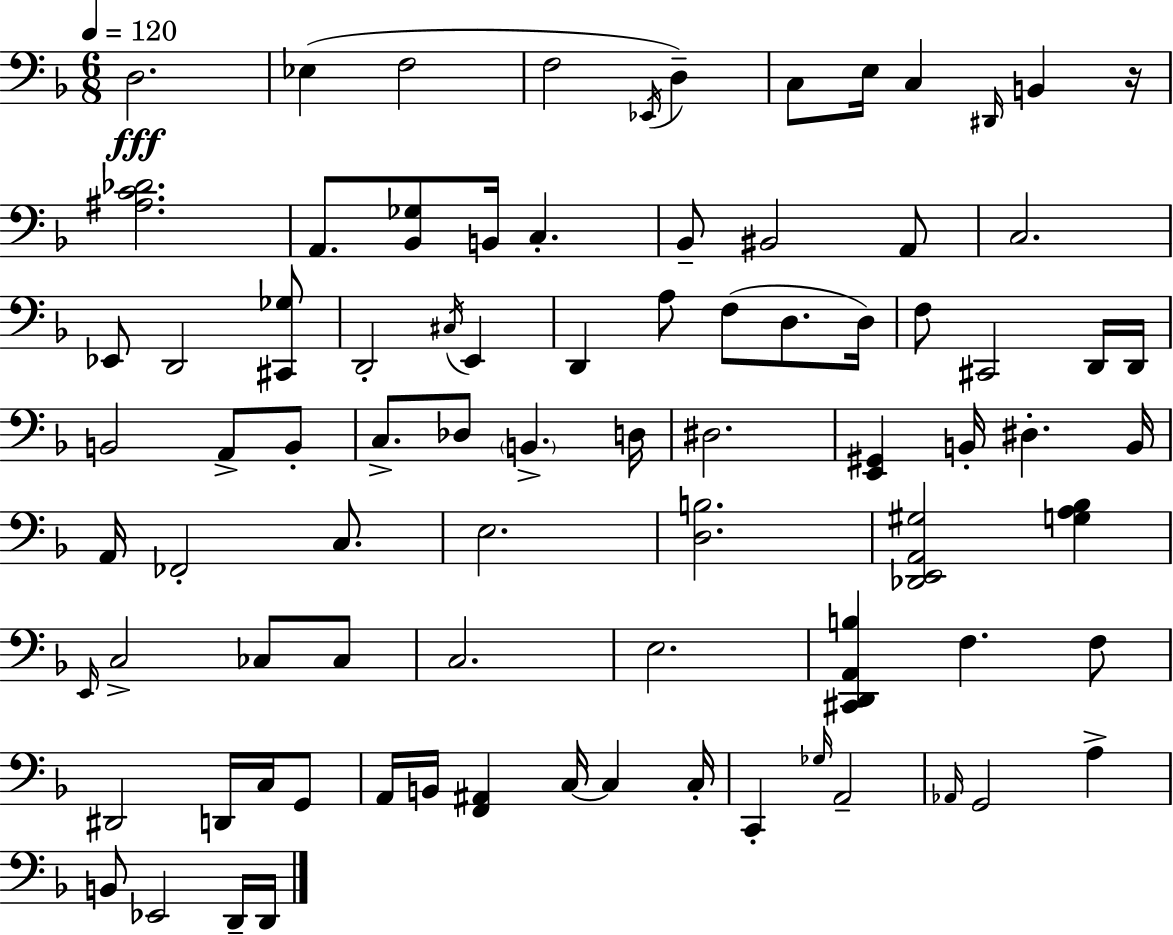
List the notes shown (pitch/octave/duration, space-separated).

D3/h. Eb3/q F3/h F3/h {Eb2/s} D3/q C3/e E3/s C3/q {D#2/s} B2/q R/s [A#3,C4,Db4]/h. A2/e. [Bb2,Gb3]/e B2/s C3/q. Bb2/e B#2/h A2/e C3/h. Eb2/e D2/h [C#2,Gb3]/e D2/h {C#3/s} E2/q D2/q A3/e F3/e D3/e. D3/s F3/e C#2/h D2/s D2/s B2/h A2/e B2/e C3/e. Db3/e B2/q. D3/s D#3/h. [E2,G#2]/q B2/s D#3/q. B2/s A2/s Fb2/h C3/e. E3/h. [D3,B3]/h. [Db2,E2,A2,G#3]/h [G3,A3,Bb3]/q {E2/s} C3/h Cb3/e Cb3/e C3/h. E3/h. [C#2,D2,A2,B3]/q F3/q. F3/e D#2/h D2/s C3/s G2/e A2/s B2/s [F2,A#2]/q C3/s C3/q C3/s C2/q {Gb3/s} A2/h {Ab2/s} G2/h A3/q B2/e Eb2/h D2/s D2/s